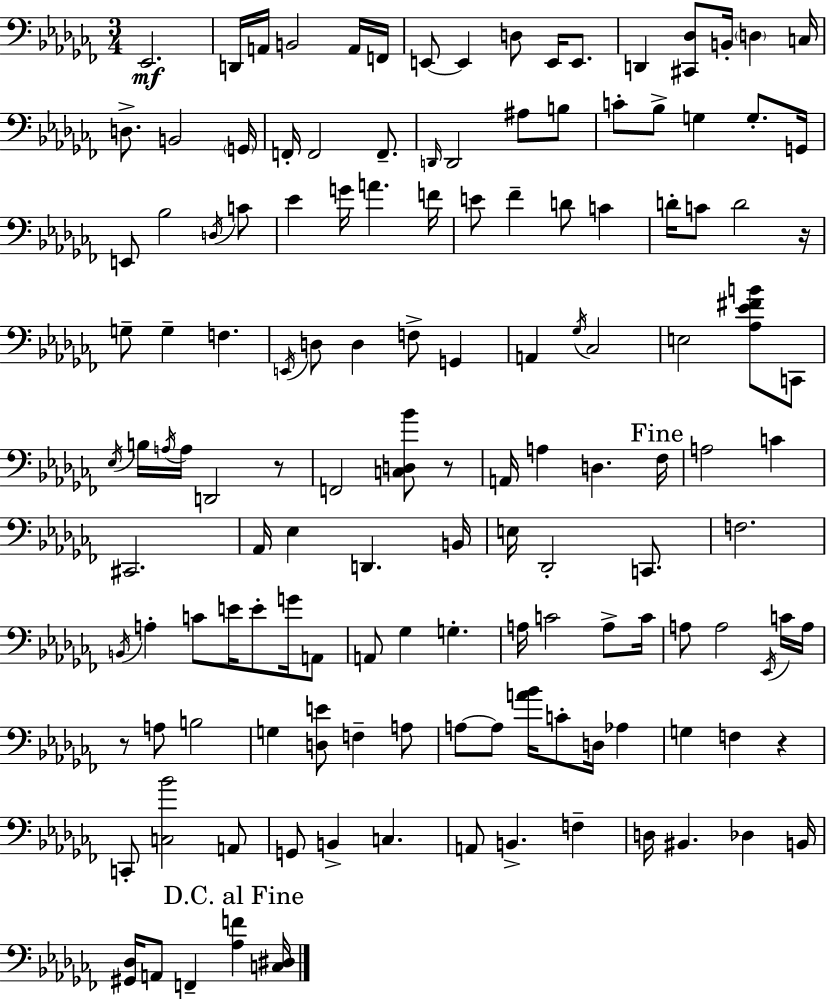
{
  \clef bass
  \numericTimeSignature
  \time 3/4
  \key aes \minor
  ees,2.\mf | d,16 a,16 b,2 a,16 f,16 | e,8~ e,4 d8 e,16 e,8. | d,4 <cis, des>8 b,16-. \parenthesize d4 c16 | \break d8.-> b,2 \parenthesize g,16 | f,16-. f,2 f,8.-- | \grace { d,16 } d,2 ais8 b8 | c'8-. bes8-> g4 g8.-. g,16 | \break e,8 bes2 \acciaccatura { d16 } c'8 | ees'4 g'16 a'4. f'16 | e'8 fes'4-- d'8 c'4 | d'16-. c'8 d'2 r16 | \break g8-- g4-- f4. | \acciaccatura { e,16 } d8 d4 f8-> g,4 | a,4 \acciaccatura { ges16 } ces2 | e2 <aes ees' fis' b'>8 c,8 | \break \acciaccatura { ees16 } b16 \acciaccatura { a16 } a16 d,2 r8 | f,2 <c d bes'>8 r8 | a,16 a4 d4. fes16 | \once \override Score.RehearsalMark.break-visibility = #begin-of-line-invisible \once \override Score.RehearsalMark.self-alignment-X = #RIGHT \mark "Fine" a2 c'4 | \break cis,2. | aes,16 ees4 d,4. b,16 | e16 des,2-. c,8. | f2. | \break \acciaccatura { b,16 } a4-. c'8 e'16 e'8-. g'16 a,8 | a,8 ges4 g4.-. | a16 c'2 a8-> c'16 | a8 a2 \acciaccatura { ees,16 } c'16 a16 | \break r8 a8 b2 | g4 <d e'>8 f4-- a8 | a8~ a8 <a' bes'>16 c'8-. d16 aes4 | g4 f4 r4 | \break c,8-. <c bes'>2 a,8 | g,8 b,4-> c4. | a,8 b,4.-> f4-- | d16 bis,4. des4 b,16 | \break <gis, des>16 a,8 f,4-- <aes f'>4 <c dis>16 | \once \override Score.RehearsalMark.break-visibility = #begin-of-line-invisible \once \override Score.RehearsalMark.self-alignment-X = #RIGHT \mark "D.C. al Fine" \bar "|."
}